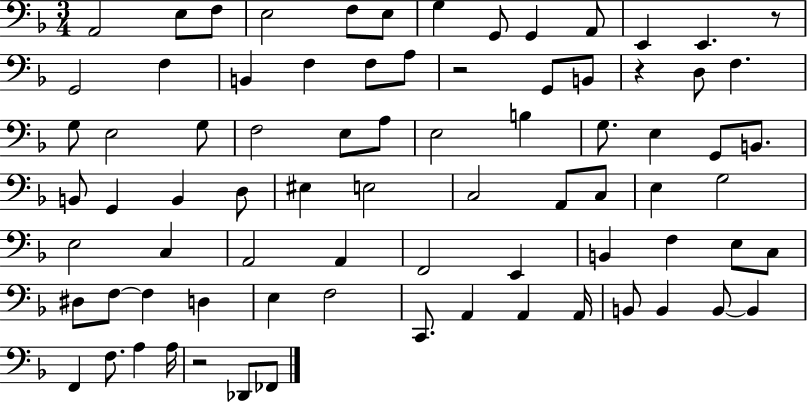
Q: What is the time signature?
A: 3/4